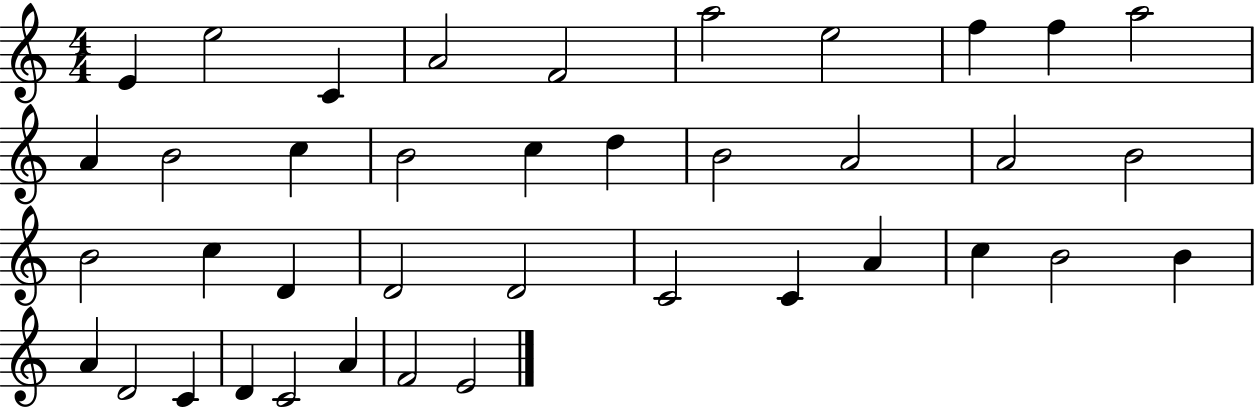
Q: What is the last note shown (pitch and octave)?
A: E4